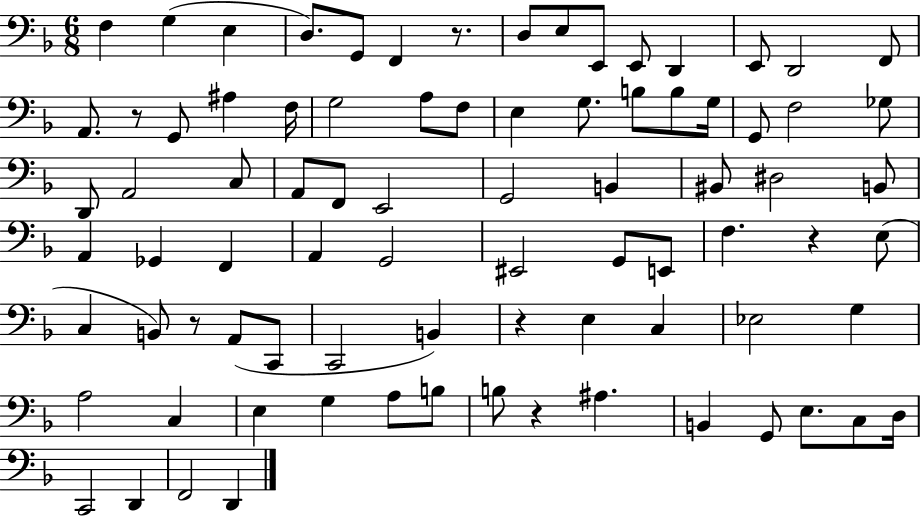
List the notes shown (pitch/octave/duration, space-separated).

F3/q G3/q E3/q D3/e. G2/e F2/q R/e. D3/e E3/e E2/e E2/e D2/q E2/e D2/h F2/e A2/e. R/e G2/e A#3/q F3/s G3/h A3/e F3/e E3/q G3/e. B3/e B3/e G3/s G2/e F3/h Gb3/e D2/e A2/h C3/e A2/e F2/e E2/h G2/h B2/q B#2/e D#3/h B2/e A2/q Gb2/q F2/q A2/q G2/h E#2/h G2/e E2/e F3/q. R/q E3/e C3/q B2/e R/e A2/e C2/e C2/h B2/q R/q E3/q C3/q Eb3/h G3/q A3/h C3/q E3/q G3/q A3/e B3/e B3/e R/q A#3/q. B2/q G2/e E3/e. C3/e D3/s C2/h D2/q F2/h D2/q